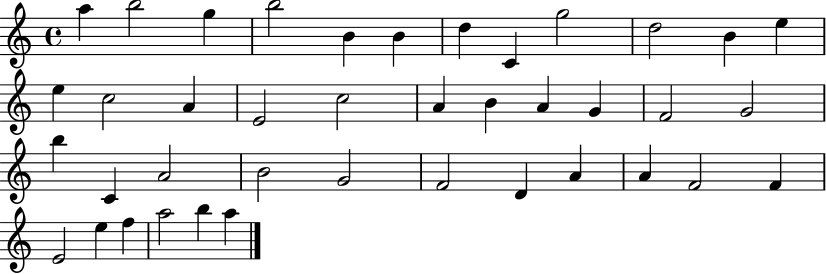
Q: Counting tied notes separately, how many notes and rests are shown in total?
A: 40